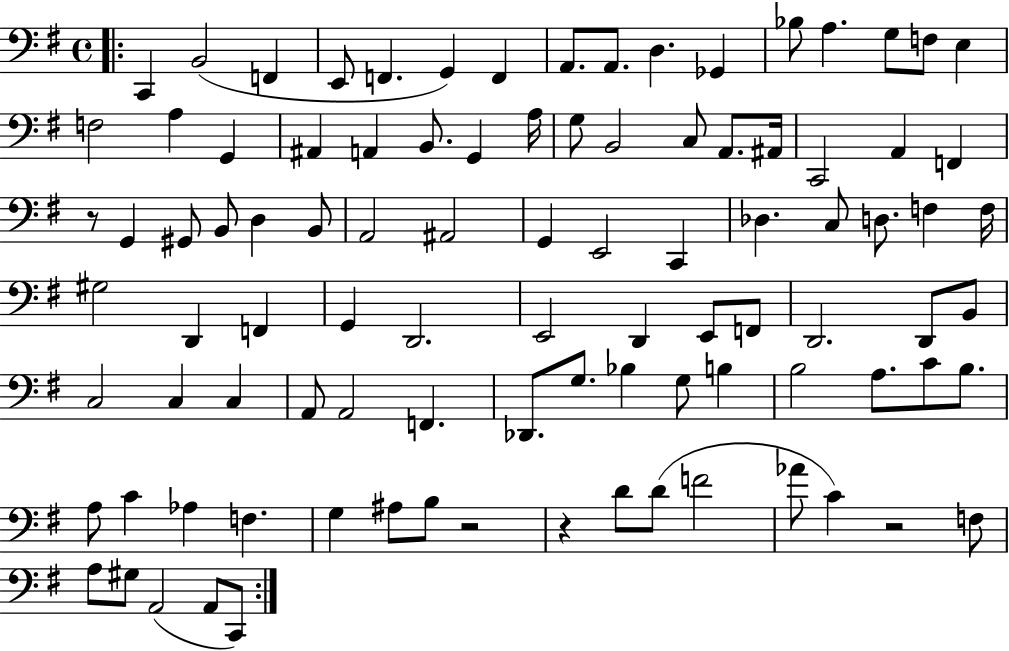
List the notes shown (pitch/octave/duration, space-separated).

C2/q B2/h F2/q E2/e F2/q. G2/q F2/q A2/e. A2/e. D3/q. Gb2/q Bb3/e A3/q. G3/e F3/e E3/q F3/h A3/q G2/q A#2/q A2/q B2/e. G2/q A3/s G3/e B2/h C3/e A2/e. A#2/s C2/h A2/q F2/q R/e G2/q G#2/e B2/e D3/q B2/e A2/h A#2/h G2/q E2/h C2/q Db3/q. C3/e D3/e. F3/q F3/s G#3/h D2/q F2/q G2/q D2/h. E2/h D2/q E2/e F2/e D2/h. D2/e B2/e C3/h C3/q C3/q A2/e A2/h F2/q. Db2/e. G3/e. Bb3/q G3/e B3/q B3/h A3/e. C4/e B3/e. A3/e C4/q Ab3/q F3/q. G3/q A#3/e B3/e R/h R/q D4/e D4/e F4/h Ab4/e C4/q R/h F3/e A3/e G#3/e A2/h A2/e C2/e